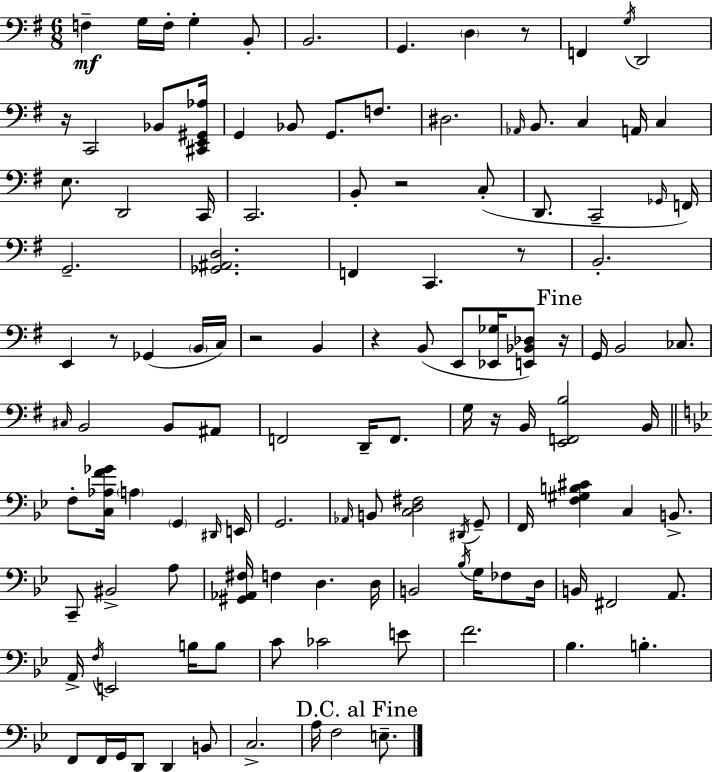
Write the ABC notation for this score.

X:1
T:
M:6/8
L:1/8
K:Em clef=bass
!mf!!tenuto!=F,2 G,/2 .=F,/2 .G,2 .B,, | B,,6 | G,,3 D,2 z | =F,,2 {/G,/2} D,,4 |
z/2 C,,4 _B,, [^C,,E,,^G,,_A,]/2 | G,,2 _B,, G,,3/2 =F,3/2 | ^D,6 | {_A,,/2} B,,3/2 C,2 =A,,/2 C,2 |
E,3/2 D,,4 C,,/2 | C,,6 | .B,, z4 (.C, | D,,3/2 !tenuto!C,,4 {_G,,/2} =F,,/2) |
!tenuto!G,,6 | [_G,,^A,,D,]6 | =F,,2 C,,3 z | .B,,6 |
E,,2 z (_G,,2 B,,/2 C,/2) | z4 B,,2 | z2 (B,, E,, [_E,,_G,]/2 [=E,,_B,,_D,]) z/2 "^Fine"| G,,/2 B,,4 _C,3/2 |
{^C,/2} B,,4 B,, ^A,, | =F,,4 !tenuto!D,,/2 =F,,3/2 | G,/2 z/2 B,,/2 [E,,=F,,B,]4 B,,/2 ||
K:Gm clef=bass
.F, [C,_A,F_G]/2 =A,2 =G,,2 {^D,,/2} =E,,/2 | G,,6 | {_A,,/2} =B,, [C,D,^F,]4 {/^D,,/2} !tenuto!G,, | F,,/2 [F,^G,=B,^C]2 =C,2 !accent!=B,,3/2 |
!tenuto!C,, !accent!^B,,4 A, | [^G,,_A,,^F,]/2 =F,2 D,3 D,/2 | =B,,4 {/_B,/2} G,/2 _F, D,/2 | =B,,/2 ^F,,4 A,,3/2 |
!accent!A,,/2 {/F,/2} =E,,4 =B,/2 =B, | C _C4 =E | F6 | B,3 .=B,3 |
F,, F,,/2 G,,/2 D,, D,,2 =B,, | !accent!C,6 | A,/2 F,4 !tenuto!=E,3/2 "^D.C. al Fine"|]